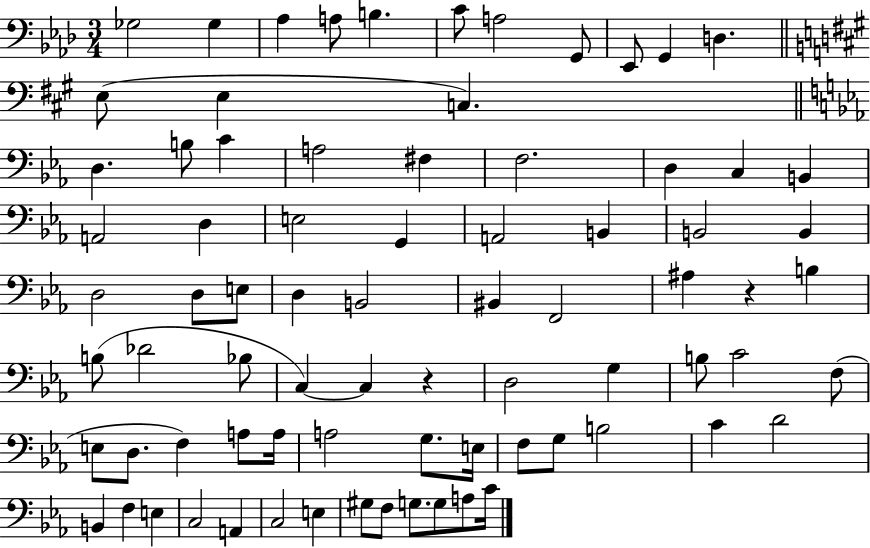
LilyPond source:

{
  \clef bass
  \numericTimeSignature
  \time 3/4
  \key aes \major
  ges2 ges4 | aes4 a8 b4. | c'8 a2 g,8 | ees,8 g,4 d4. | \break \bar "||" \break \key a \major e8( e4 c4.) | \bar "||" \break \key ees \major d4. b8 c'4 | a2 fis4 | f2. | d4 c4 b,4 | \break a,2 d4 | e2 g,4 | a,2 b,4 | b,2 b,4 | \break d2 d8 e8 | d4 b,2 | bis,4 f,2 | ais4 r4 b4 | \break b8( des'2 bes8 | c4~) c4 r4 | d2 g4 | b8 c'2 f8( | \break e8 d8. f4) a8 a16 | a2 g8. e16 | f8 g8 b2 | c'4 d'2 | \break b,4 f4 e4 | c2 a,4 | c2 e4 | gis8 f8 g8. g8 a8 c'16 | \break \bar "|."
}